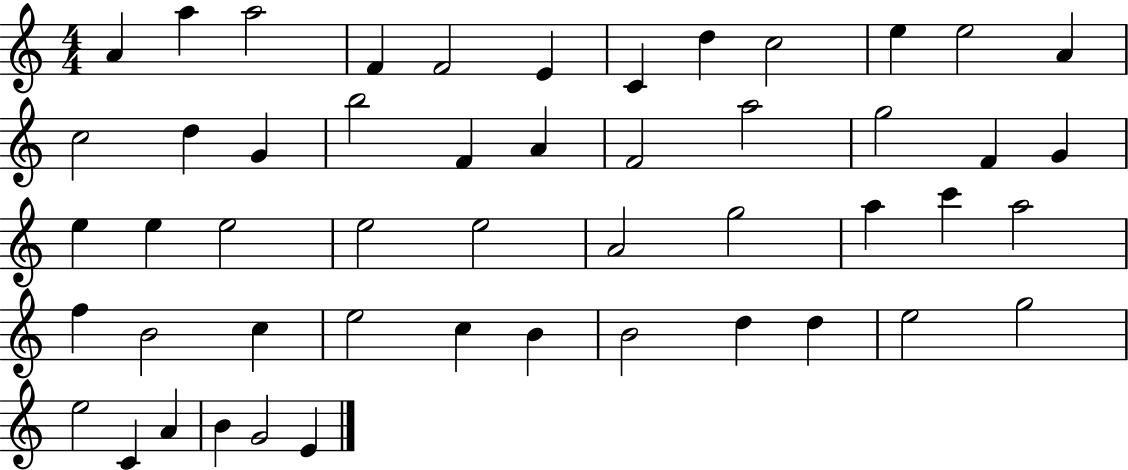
A4/q A5/q A5/h F4/q F4/h E4/q C4/q D5/q C5/h E5/q E5/h A4/q C5/h D5/q G4/q B5/h F4/q A4/q F4/h A5/h G5/h F4/q G4/q E5/q E5/q E5/h E5/h E5/h A4/h G5/h A5/q C6/q A5/h F5/q B4/h C5/q E5/h C5/q B4/q B4/h D5/q D5/q E5/h G5/h E5/h C4/q A4/q B4/q G4/h E4/q